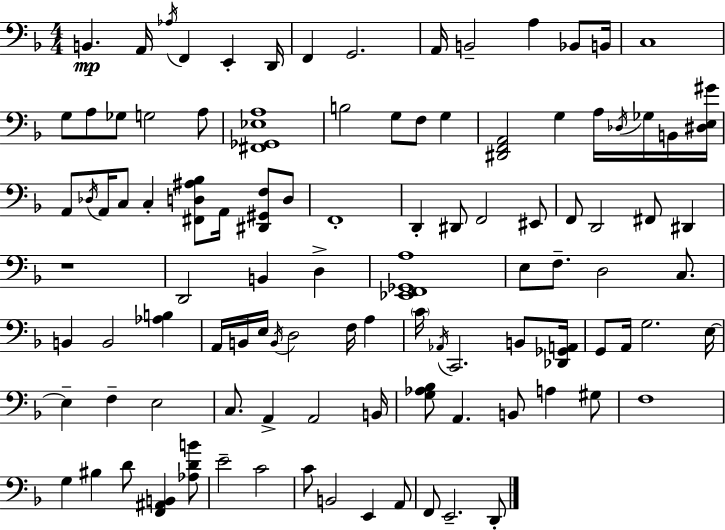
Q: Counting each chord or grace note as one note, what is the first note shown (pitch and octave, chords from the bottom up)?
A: B2